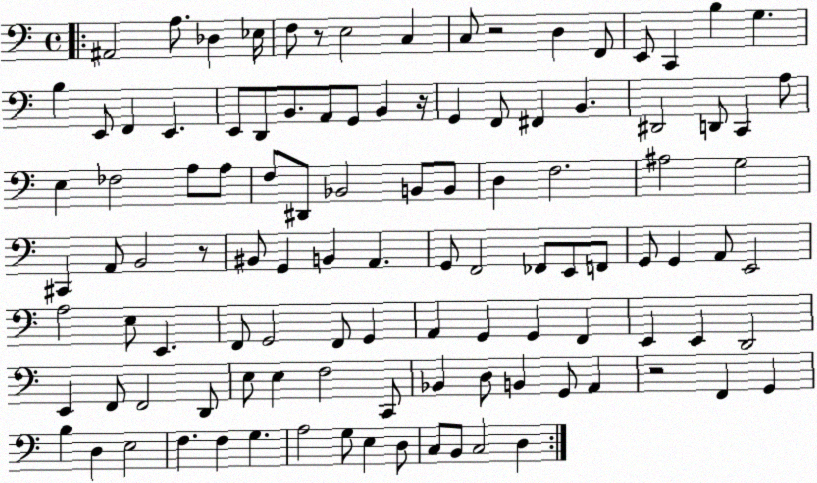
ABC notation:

X:1
T:
M:C
L:1/8
K:C clef=bass
|: ^A,,4 =A,3/2 _D,2 _E,/2 | F, z E,4 C,2 | C, z4 D,2 F,, | E,, C,,2 B,2 G,3 |
B,2 E,, F,,2 E,,3 | E,, D,, B,,3/2 A,, G,, B,,2 z/2 | G,,2 F,, ^F,,2 B,,3 | ^D,,4 =D,, C,,2 A, |
E,2 _F,4 A, A, | F, ^D,, _B,,4 =B,, =B,, | D,2 F,6 | ^A,4 G,4 |
^C,,2 A,, B,,4 z | ^B,, G,,2 =B,,2 A,,3 | G,, F,,4 _F,, E,, =F,, | G,, G,,2 A,, E,,4 |
A,4 E, E,,3 | F,, G,,4 F,, G,,2 | A,,2 G,,2 G,,2 F,,2 | E,,2 E,,2 D,,4 |
E,,2 F,, F,,4 D,, | E, E,2 F,4 C,, | _B,,2 D, =B,,2 G,, A,,2 | z4 F,,2 G,,2 |
B,2 D,2 E,4 | F,3 F,2 G,3 | A,4 G, E,2 D, | C, B,, C,4 D,2 :|